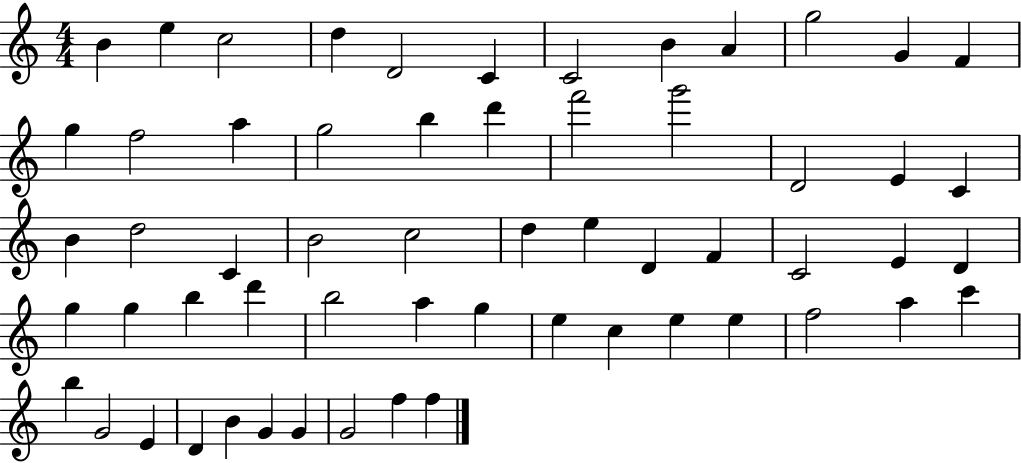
{
  \clef treble
  \numericTimeSignature
  \time 4/4
  \key c \major
  b'4 e''4 c''2 | d''4 d'2 c'4 | c'2 b'4 a'4 | g''2 g'4 f'4 | \break g''4 f''2 a''4 | g''2 b''4 d'''4 | f'''2 g'''2 | d'2 e'4 c'4 | \break b'4 d''2 c'4 | b'2 c''2 | d''4 e''4 d'4 f'4 | c'2 e'4 d'4 | \break g''4 g''4 b''4 d'''4 | b''2 a''4 g''4 | e''4 c''4 e''4 e''4 | f''2 a''4 c'''4 | \break b''4 g'2 e'4 | d'4 b'4 g'4 g'4 | g'2 f''4 f''4 | \bar "|."
}